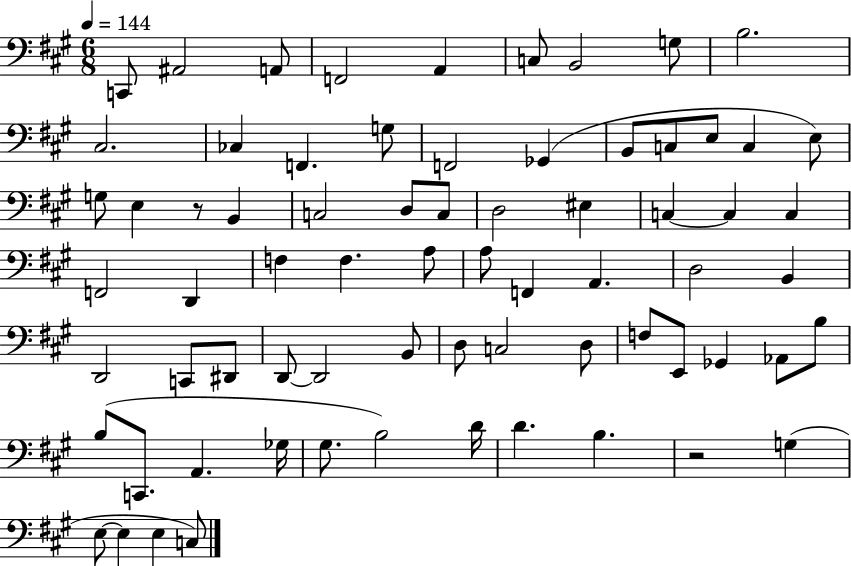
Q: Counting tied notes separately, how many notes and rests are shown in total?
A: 71